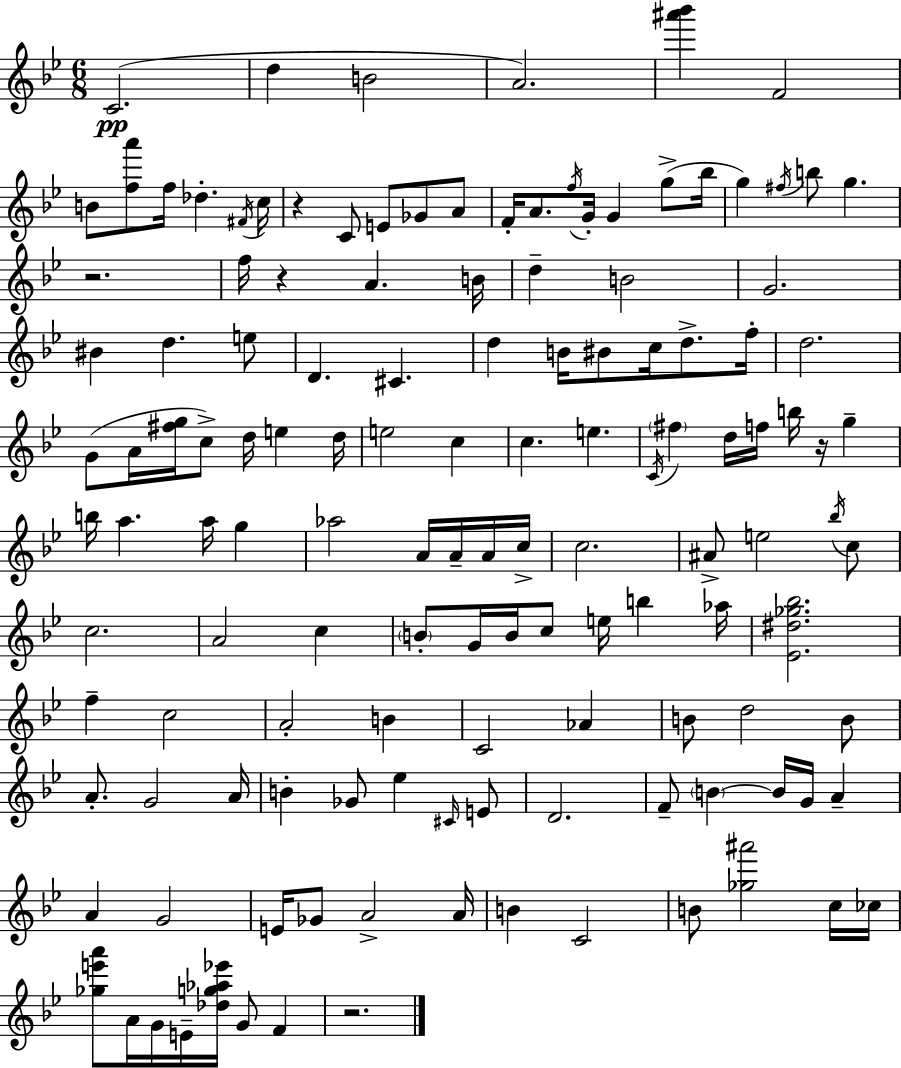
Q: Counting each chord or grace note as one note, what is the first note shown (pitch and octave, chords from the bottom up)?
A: C4